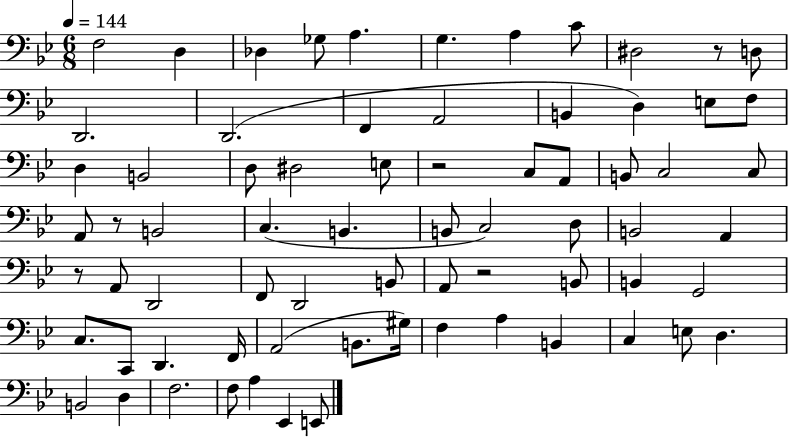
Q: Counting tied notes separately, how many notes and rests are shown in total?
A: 71